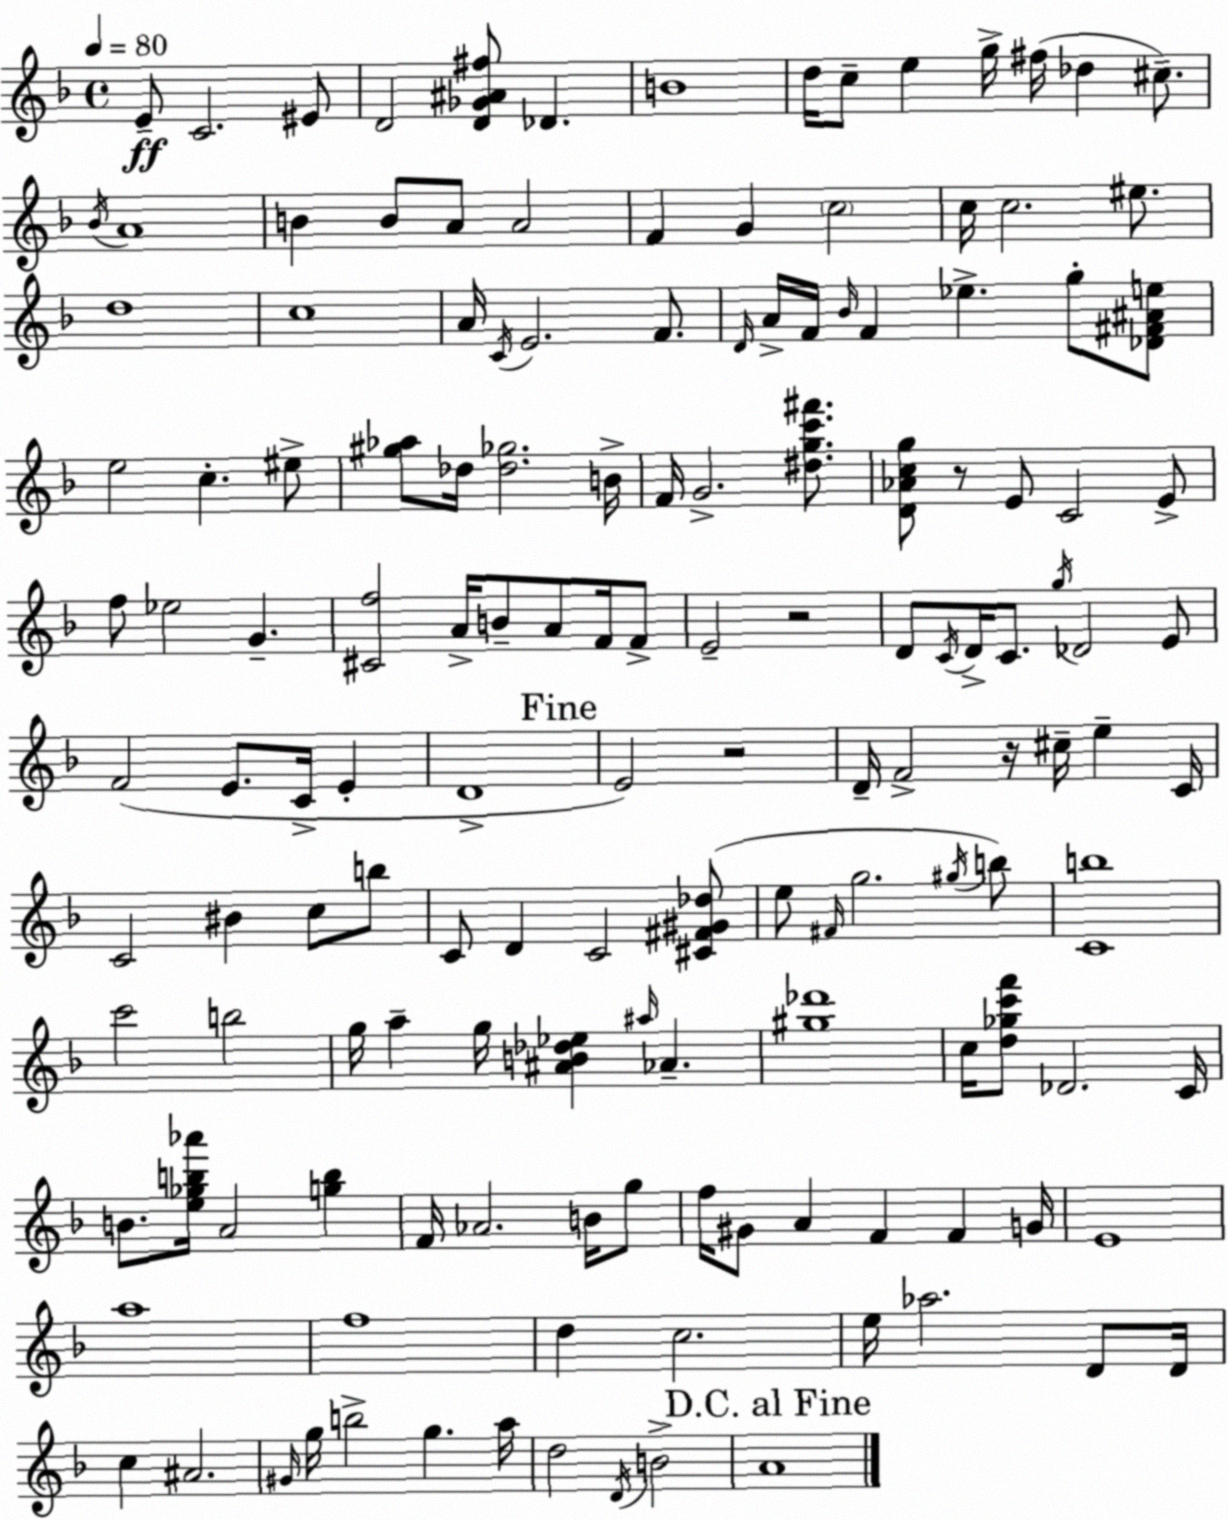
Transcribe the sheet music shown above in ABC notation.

X:1
T:
M:C
L:1/8
Q:1/4=80
K:F
!ff!!tenuto!E C6 ^E | D4 [D_G^A^f] _D3 | =B8 | d/2 !tenuto!c e2 !accent!g/2 (^f/2 _d2 !tenuto!^c3/2) |
{/B/2} A8 | =B2 =B A A4 | F2 G2 c4 | c/2 c6 ^e3/2 |
d8 | c8 | A/2 {/C/2} E6 F3/2 | {D/2} !accent!A/2 F/2 {B/2} F2 !accent!_e3 .g [_D^F^A=e] |
e4 .c3 !accent!^e | [^g_a] _d/2 [_d_g]6 !accent!=B/2 | F/2 !accent!G6 [^dgc'^f']3/2 | [D_Acg] z E C4 !accent!E |
f _e4 !tenuto!G3 | [^Cf]4 !accent!A/2 !tenuto!=B A F/2 !accent!F | !tenuto!E4 z4 | D {/C/2} !accent!D/2 C3/2 {/g/2} _D4 E |
(F4 E3/2 !accent!C/2 .E2 | !accent!D8 "^Fine"| E4) z4 | !tenuto!D/2 !accent!F4 z/2 !tenuto!^c/2 !tenuto!e2 =C/2 |
C4 ^B2 c =b | C D2 C4 ([^C^F^G_d] | e {^F/2} g6 {/^g/2} =b) | [C=b]8 |
c'4 =b4 | g/2 !tenuto!a2 g/2 [^A=B_d_e]2 {^a/2} !tenuto!_A3 | [^g_d']8 | c/2 [d_gc'f'] _D6 C/2 |
=B3/2 [e_g=b_a']/2 =A4 [=g=b]2 | F/2 _A6 =B/2 g | f/2 ^G A2 F2 F2 =G/2 | E8 |
a8 | f8 | d2 c6 | e/2 _a6 D D/2 |
c2 ^A6 | {^G/2} =g/2 !accent!=b4 =g3 a/2 | d4 {/D/2} !accent!=B4 | A8 "^D.C. al Fine"|]